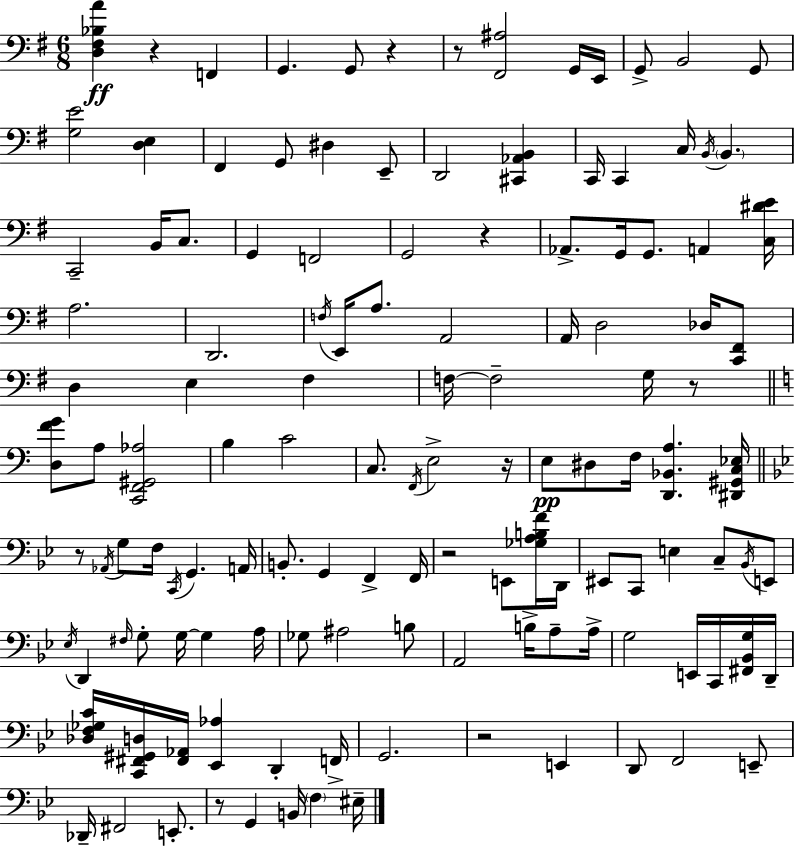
[D3,F#3,Bb3,A4]/q R/q F2/q G2/q. G2/e R/q R/e [F#2,A#3]/h G2/s E2/s G2/e B2/h G2/e [G3,E4]/h [D3,E3]/q F#2/q G2/e D#3/q E2/e D2/h [C#2,Ab2,B2]/q C2/s C2/q C3/s {B2/s} B2/q. C2/h B2/s C3/e. G2/q F2/h G2/h R/q Ab2/e. G2/s G2/e. A2/q [C3,D#4,E4]/s A3/h. D2/h. {F3/s} E2/s A3/e. A2/h A2/s D3/h Db3/s [C2,F#2]/e D3/q E3/q F#3/q F3/s F3/h G3/s R/e [D3,F4,G4]/e A3/e [C2,F2,G#2,Ab3]/h B3/q C4/h C3/e. {F2/s} E3/h R/s E3/e D#3/e F3/s [D2,Bb2,A3]/q. [D#2,G#2,C3,Eb3]/s R/e {Ab2/s} G3/e F3/s {C2/s} G2/q. A2/s B2/e. G2/q F2/q F2/s R/h E2/e [Gb3,A3,B3,F4]/s D2/s E#2/e C2/e E3/q C3/e {Bb2/s} E2/e {Eb3/s} D2/q {F#3/s} G3/e G3/s G3/q A3/s Gb3/e A#3/h B3/e A2/h B3/s A3/e A3/s G3/h E2/s C2/s [F#2,Bb2,G3]/s D2/s [Db3,F3,Gb3,C4]/s [C2,F#2,G#2,D3]/s [F#2,Ab2]/s [Eb2,Ab3]/q D2/q F2/s G2/h. R/h E2/q D2/e F2/h E2/e Db2/s F#2/h E2/e. R/e G2/q B2/s F3/q E#3/s